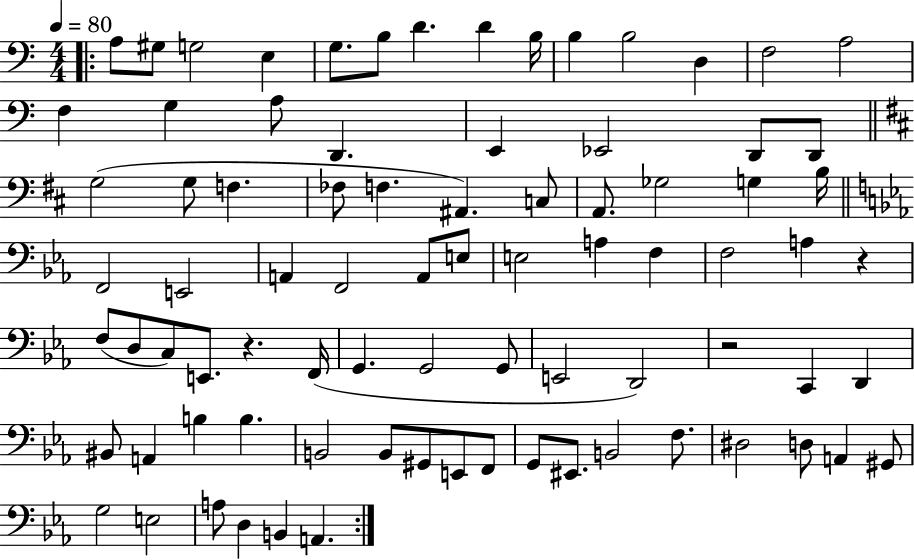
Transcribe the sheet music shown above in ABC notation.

X:1
T:
M:4/4
L:1/8
Q:1/4=80
K:C clef=bass
|: A, ^G, =G,4 E,2 | G,3/2 B, D3 D2 B,/2 | B,2 B,4 D,2 | F,4 A,4 |
F,2 G,2 A, D,,3 | E,,2 _E,,4 D,, D,, ||
K:D clef=bass
(G,4 G, =F,3 | _F, =F,3 ^A,,3) =C, | A,,3/2 _G,4 =G,2 B,/2 ||
K:Cm clef=bass
F,,4 =E,,4 | =A,,2 F,,4 =A,, =E, | =E,4 =A,2 F,2 | F,4 =A,2 z2 |
(F, D, C,) =E,,3/2 z3 (F,,/2 | G,,3 G,,4 G,, | =E,,4 D,,4) | z4 C,,2 D,,2 |
^B,, =A,,2 =B,2 =B,3 | =B,,4 =B,, ^G,, =E,, F,, | G,, ^E,,3/2 =B,,4 F,3/2 | ^D,4 =D, =A,,2 ^G,, |
G,4 =E,4 | =A, D,2 =B,,2 =A,,3 :|